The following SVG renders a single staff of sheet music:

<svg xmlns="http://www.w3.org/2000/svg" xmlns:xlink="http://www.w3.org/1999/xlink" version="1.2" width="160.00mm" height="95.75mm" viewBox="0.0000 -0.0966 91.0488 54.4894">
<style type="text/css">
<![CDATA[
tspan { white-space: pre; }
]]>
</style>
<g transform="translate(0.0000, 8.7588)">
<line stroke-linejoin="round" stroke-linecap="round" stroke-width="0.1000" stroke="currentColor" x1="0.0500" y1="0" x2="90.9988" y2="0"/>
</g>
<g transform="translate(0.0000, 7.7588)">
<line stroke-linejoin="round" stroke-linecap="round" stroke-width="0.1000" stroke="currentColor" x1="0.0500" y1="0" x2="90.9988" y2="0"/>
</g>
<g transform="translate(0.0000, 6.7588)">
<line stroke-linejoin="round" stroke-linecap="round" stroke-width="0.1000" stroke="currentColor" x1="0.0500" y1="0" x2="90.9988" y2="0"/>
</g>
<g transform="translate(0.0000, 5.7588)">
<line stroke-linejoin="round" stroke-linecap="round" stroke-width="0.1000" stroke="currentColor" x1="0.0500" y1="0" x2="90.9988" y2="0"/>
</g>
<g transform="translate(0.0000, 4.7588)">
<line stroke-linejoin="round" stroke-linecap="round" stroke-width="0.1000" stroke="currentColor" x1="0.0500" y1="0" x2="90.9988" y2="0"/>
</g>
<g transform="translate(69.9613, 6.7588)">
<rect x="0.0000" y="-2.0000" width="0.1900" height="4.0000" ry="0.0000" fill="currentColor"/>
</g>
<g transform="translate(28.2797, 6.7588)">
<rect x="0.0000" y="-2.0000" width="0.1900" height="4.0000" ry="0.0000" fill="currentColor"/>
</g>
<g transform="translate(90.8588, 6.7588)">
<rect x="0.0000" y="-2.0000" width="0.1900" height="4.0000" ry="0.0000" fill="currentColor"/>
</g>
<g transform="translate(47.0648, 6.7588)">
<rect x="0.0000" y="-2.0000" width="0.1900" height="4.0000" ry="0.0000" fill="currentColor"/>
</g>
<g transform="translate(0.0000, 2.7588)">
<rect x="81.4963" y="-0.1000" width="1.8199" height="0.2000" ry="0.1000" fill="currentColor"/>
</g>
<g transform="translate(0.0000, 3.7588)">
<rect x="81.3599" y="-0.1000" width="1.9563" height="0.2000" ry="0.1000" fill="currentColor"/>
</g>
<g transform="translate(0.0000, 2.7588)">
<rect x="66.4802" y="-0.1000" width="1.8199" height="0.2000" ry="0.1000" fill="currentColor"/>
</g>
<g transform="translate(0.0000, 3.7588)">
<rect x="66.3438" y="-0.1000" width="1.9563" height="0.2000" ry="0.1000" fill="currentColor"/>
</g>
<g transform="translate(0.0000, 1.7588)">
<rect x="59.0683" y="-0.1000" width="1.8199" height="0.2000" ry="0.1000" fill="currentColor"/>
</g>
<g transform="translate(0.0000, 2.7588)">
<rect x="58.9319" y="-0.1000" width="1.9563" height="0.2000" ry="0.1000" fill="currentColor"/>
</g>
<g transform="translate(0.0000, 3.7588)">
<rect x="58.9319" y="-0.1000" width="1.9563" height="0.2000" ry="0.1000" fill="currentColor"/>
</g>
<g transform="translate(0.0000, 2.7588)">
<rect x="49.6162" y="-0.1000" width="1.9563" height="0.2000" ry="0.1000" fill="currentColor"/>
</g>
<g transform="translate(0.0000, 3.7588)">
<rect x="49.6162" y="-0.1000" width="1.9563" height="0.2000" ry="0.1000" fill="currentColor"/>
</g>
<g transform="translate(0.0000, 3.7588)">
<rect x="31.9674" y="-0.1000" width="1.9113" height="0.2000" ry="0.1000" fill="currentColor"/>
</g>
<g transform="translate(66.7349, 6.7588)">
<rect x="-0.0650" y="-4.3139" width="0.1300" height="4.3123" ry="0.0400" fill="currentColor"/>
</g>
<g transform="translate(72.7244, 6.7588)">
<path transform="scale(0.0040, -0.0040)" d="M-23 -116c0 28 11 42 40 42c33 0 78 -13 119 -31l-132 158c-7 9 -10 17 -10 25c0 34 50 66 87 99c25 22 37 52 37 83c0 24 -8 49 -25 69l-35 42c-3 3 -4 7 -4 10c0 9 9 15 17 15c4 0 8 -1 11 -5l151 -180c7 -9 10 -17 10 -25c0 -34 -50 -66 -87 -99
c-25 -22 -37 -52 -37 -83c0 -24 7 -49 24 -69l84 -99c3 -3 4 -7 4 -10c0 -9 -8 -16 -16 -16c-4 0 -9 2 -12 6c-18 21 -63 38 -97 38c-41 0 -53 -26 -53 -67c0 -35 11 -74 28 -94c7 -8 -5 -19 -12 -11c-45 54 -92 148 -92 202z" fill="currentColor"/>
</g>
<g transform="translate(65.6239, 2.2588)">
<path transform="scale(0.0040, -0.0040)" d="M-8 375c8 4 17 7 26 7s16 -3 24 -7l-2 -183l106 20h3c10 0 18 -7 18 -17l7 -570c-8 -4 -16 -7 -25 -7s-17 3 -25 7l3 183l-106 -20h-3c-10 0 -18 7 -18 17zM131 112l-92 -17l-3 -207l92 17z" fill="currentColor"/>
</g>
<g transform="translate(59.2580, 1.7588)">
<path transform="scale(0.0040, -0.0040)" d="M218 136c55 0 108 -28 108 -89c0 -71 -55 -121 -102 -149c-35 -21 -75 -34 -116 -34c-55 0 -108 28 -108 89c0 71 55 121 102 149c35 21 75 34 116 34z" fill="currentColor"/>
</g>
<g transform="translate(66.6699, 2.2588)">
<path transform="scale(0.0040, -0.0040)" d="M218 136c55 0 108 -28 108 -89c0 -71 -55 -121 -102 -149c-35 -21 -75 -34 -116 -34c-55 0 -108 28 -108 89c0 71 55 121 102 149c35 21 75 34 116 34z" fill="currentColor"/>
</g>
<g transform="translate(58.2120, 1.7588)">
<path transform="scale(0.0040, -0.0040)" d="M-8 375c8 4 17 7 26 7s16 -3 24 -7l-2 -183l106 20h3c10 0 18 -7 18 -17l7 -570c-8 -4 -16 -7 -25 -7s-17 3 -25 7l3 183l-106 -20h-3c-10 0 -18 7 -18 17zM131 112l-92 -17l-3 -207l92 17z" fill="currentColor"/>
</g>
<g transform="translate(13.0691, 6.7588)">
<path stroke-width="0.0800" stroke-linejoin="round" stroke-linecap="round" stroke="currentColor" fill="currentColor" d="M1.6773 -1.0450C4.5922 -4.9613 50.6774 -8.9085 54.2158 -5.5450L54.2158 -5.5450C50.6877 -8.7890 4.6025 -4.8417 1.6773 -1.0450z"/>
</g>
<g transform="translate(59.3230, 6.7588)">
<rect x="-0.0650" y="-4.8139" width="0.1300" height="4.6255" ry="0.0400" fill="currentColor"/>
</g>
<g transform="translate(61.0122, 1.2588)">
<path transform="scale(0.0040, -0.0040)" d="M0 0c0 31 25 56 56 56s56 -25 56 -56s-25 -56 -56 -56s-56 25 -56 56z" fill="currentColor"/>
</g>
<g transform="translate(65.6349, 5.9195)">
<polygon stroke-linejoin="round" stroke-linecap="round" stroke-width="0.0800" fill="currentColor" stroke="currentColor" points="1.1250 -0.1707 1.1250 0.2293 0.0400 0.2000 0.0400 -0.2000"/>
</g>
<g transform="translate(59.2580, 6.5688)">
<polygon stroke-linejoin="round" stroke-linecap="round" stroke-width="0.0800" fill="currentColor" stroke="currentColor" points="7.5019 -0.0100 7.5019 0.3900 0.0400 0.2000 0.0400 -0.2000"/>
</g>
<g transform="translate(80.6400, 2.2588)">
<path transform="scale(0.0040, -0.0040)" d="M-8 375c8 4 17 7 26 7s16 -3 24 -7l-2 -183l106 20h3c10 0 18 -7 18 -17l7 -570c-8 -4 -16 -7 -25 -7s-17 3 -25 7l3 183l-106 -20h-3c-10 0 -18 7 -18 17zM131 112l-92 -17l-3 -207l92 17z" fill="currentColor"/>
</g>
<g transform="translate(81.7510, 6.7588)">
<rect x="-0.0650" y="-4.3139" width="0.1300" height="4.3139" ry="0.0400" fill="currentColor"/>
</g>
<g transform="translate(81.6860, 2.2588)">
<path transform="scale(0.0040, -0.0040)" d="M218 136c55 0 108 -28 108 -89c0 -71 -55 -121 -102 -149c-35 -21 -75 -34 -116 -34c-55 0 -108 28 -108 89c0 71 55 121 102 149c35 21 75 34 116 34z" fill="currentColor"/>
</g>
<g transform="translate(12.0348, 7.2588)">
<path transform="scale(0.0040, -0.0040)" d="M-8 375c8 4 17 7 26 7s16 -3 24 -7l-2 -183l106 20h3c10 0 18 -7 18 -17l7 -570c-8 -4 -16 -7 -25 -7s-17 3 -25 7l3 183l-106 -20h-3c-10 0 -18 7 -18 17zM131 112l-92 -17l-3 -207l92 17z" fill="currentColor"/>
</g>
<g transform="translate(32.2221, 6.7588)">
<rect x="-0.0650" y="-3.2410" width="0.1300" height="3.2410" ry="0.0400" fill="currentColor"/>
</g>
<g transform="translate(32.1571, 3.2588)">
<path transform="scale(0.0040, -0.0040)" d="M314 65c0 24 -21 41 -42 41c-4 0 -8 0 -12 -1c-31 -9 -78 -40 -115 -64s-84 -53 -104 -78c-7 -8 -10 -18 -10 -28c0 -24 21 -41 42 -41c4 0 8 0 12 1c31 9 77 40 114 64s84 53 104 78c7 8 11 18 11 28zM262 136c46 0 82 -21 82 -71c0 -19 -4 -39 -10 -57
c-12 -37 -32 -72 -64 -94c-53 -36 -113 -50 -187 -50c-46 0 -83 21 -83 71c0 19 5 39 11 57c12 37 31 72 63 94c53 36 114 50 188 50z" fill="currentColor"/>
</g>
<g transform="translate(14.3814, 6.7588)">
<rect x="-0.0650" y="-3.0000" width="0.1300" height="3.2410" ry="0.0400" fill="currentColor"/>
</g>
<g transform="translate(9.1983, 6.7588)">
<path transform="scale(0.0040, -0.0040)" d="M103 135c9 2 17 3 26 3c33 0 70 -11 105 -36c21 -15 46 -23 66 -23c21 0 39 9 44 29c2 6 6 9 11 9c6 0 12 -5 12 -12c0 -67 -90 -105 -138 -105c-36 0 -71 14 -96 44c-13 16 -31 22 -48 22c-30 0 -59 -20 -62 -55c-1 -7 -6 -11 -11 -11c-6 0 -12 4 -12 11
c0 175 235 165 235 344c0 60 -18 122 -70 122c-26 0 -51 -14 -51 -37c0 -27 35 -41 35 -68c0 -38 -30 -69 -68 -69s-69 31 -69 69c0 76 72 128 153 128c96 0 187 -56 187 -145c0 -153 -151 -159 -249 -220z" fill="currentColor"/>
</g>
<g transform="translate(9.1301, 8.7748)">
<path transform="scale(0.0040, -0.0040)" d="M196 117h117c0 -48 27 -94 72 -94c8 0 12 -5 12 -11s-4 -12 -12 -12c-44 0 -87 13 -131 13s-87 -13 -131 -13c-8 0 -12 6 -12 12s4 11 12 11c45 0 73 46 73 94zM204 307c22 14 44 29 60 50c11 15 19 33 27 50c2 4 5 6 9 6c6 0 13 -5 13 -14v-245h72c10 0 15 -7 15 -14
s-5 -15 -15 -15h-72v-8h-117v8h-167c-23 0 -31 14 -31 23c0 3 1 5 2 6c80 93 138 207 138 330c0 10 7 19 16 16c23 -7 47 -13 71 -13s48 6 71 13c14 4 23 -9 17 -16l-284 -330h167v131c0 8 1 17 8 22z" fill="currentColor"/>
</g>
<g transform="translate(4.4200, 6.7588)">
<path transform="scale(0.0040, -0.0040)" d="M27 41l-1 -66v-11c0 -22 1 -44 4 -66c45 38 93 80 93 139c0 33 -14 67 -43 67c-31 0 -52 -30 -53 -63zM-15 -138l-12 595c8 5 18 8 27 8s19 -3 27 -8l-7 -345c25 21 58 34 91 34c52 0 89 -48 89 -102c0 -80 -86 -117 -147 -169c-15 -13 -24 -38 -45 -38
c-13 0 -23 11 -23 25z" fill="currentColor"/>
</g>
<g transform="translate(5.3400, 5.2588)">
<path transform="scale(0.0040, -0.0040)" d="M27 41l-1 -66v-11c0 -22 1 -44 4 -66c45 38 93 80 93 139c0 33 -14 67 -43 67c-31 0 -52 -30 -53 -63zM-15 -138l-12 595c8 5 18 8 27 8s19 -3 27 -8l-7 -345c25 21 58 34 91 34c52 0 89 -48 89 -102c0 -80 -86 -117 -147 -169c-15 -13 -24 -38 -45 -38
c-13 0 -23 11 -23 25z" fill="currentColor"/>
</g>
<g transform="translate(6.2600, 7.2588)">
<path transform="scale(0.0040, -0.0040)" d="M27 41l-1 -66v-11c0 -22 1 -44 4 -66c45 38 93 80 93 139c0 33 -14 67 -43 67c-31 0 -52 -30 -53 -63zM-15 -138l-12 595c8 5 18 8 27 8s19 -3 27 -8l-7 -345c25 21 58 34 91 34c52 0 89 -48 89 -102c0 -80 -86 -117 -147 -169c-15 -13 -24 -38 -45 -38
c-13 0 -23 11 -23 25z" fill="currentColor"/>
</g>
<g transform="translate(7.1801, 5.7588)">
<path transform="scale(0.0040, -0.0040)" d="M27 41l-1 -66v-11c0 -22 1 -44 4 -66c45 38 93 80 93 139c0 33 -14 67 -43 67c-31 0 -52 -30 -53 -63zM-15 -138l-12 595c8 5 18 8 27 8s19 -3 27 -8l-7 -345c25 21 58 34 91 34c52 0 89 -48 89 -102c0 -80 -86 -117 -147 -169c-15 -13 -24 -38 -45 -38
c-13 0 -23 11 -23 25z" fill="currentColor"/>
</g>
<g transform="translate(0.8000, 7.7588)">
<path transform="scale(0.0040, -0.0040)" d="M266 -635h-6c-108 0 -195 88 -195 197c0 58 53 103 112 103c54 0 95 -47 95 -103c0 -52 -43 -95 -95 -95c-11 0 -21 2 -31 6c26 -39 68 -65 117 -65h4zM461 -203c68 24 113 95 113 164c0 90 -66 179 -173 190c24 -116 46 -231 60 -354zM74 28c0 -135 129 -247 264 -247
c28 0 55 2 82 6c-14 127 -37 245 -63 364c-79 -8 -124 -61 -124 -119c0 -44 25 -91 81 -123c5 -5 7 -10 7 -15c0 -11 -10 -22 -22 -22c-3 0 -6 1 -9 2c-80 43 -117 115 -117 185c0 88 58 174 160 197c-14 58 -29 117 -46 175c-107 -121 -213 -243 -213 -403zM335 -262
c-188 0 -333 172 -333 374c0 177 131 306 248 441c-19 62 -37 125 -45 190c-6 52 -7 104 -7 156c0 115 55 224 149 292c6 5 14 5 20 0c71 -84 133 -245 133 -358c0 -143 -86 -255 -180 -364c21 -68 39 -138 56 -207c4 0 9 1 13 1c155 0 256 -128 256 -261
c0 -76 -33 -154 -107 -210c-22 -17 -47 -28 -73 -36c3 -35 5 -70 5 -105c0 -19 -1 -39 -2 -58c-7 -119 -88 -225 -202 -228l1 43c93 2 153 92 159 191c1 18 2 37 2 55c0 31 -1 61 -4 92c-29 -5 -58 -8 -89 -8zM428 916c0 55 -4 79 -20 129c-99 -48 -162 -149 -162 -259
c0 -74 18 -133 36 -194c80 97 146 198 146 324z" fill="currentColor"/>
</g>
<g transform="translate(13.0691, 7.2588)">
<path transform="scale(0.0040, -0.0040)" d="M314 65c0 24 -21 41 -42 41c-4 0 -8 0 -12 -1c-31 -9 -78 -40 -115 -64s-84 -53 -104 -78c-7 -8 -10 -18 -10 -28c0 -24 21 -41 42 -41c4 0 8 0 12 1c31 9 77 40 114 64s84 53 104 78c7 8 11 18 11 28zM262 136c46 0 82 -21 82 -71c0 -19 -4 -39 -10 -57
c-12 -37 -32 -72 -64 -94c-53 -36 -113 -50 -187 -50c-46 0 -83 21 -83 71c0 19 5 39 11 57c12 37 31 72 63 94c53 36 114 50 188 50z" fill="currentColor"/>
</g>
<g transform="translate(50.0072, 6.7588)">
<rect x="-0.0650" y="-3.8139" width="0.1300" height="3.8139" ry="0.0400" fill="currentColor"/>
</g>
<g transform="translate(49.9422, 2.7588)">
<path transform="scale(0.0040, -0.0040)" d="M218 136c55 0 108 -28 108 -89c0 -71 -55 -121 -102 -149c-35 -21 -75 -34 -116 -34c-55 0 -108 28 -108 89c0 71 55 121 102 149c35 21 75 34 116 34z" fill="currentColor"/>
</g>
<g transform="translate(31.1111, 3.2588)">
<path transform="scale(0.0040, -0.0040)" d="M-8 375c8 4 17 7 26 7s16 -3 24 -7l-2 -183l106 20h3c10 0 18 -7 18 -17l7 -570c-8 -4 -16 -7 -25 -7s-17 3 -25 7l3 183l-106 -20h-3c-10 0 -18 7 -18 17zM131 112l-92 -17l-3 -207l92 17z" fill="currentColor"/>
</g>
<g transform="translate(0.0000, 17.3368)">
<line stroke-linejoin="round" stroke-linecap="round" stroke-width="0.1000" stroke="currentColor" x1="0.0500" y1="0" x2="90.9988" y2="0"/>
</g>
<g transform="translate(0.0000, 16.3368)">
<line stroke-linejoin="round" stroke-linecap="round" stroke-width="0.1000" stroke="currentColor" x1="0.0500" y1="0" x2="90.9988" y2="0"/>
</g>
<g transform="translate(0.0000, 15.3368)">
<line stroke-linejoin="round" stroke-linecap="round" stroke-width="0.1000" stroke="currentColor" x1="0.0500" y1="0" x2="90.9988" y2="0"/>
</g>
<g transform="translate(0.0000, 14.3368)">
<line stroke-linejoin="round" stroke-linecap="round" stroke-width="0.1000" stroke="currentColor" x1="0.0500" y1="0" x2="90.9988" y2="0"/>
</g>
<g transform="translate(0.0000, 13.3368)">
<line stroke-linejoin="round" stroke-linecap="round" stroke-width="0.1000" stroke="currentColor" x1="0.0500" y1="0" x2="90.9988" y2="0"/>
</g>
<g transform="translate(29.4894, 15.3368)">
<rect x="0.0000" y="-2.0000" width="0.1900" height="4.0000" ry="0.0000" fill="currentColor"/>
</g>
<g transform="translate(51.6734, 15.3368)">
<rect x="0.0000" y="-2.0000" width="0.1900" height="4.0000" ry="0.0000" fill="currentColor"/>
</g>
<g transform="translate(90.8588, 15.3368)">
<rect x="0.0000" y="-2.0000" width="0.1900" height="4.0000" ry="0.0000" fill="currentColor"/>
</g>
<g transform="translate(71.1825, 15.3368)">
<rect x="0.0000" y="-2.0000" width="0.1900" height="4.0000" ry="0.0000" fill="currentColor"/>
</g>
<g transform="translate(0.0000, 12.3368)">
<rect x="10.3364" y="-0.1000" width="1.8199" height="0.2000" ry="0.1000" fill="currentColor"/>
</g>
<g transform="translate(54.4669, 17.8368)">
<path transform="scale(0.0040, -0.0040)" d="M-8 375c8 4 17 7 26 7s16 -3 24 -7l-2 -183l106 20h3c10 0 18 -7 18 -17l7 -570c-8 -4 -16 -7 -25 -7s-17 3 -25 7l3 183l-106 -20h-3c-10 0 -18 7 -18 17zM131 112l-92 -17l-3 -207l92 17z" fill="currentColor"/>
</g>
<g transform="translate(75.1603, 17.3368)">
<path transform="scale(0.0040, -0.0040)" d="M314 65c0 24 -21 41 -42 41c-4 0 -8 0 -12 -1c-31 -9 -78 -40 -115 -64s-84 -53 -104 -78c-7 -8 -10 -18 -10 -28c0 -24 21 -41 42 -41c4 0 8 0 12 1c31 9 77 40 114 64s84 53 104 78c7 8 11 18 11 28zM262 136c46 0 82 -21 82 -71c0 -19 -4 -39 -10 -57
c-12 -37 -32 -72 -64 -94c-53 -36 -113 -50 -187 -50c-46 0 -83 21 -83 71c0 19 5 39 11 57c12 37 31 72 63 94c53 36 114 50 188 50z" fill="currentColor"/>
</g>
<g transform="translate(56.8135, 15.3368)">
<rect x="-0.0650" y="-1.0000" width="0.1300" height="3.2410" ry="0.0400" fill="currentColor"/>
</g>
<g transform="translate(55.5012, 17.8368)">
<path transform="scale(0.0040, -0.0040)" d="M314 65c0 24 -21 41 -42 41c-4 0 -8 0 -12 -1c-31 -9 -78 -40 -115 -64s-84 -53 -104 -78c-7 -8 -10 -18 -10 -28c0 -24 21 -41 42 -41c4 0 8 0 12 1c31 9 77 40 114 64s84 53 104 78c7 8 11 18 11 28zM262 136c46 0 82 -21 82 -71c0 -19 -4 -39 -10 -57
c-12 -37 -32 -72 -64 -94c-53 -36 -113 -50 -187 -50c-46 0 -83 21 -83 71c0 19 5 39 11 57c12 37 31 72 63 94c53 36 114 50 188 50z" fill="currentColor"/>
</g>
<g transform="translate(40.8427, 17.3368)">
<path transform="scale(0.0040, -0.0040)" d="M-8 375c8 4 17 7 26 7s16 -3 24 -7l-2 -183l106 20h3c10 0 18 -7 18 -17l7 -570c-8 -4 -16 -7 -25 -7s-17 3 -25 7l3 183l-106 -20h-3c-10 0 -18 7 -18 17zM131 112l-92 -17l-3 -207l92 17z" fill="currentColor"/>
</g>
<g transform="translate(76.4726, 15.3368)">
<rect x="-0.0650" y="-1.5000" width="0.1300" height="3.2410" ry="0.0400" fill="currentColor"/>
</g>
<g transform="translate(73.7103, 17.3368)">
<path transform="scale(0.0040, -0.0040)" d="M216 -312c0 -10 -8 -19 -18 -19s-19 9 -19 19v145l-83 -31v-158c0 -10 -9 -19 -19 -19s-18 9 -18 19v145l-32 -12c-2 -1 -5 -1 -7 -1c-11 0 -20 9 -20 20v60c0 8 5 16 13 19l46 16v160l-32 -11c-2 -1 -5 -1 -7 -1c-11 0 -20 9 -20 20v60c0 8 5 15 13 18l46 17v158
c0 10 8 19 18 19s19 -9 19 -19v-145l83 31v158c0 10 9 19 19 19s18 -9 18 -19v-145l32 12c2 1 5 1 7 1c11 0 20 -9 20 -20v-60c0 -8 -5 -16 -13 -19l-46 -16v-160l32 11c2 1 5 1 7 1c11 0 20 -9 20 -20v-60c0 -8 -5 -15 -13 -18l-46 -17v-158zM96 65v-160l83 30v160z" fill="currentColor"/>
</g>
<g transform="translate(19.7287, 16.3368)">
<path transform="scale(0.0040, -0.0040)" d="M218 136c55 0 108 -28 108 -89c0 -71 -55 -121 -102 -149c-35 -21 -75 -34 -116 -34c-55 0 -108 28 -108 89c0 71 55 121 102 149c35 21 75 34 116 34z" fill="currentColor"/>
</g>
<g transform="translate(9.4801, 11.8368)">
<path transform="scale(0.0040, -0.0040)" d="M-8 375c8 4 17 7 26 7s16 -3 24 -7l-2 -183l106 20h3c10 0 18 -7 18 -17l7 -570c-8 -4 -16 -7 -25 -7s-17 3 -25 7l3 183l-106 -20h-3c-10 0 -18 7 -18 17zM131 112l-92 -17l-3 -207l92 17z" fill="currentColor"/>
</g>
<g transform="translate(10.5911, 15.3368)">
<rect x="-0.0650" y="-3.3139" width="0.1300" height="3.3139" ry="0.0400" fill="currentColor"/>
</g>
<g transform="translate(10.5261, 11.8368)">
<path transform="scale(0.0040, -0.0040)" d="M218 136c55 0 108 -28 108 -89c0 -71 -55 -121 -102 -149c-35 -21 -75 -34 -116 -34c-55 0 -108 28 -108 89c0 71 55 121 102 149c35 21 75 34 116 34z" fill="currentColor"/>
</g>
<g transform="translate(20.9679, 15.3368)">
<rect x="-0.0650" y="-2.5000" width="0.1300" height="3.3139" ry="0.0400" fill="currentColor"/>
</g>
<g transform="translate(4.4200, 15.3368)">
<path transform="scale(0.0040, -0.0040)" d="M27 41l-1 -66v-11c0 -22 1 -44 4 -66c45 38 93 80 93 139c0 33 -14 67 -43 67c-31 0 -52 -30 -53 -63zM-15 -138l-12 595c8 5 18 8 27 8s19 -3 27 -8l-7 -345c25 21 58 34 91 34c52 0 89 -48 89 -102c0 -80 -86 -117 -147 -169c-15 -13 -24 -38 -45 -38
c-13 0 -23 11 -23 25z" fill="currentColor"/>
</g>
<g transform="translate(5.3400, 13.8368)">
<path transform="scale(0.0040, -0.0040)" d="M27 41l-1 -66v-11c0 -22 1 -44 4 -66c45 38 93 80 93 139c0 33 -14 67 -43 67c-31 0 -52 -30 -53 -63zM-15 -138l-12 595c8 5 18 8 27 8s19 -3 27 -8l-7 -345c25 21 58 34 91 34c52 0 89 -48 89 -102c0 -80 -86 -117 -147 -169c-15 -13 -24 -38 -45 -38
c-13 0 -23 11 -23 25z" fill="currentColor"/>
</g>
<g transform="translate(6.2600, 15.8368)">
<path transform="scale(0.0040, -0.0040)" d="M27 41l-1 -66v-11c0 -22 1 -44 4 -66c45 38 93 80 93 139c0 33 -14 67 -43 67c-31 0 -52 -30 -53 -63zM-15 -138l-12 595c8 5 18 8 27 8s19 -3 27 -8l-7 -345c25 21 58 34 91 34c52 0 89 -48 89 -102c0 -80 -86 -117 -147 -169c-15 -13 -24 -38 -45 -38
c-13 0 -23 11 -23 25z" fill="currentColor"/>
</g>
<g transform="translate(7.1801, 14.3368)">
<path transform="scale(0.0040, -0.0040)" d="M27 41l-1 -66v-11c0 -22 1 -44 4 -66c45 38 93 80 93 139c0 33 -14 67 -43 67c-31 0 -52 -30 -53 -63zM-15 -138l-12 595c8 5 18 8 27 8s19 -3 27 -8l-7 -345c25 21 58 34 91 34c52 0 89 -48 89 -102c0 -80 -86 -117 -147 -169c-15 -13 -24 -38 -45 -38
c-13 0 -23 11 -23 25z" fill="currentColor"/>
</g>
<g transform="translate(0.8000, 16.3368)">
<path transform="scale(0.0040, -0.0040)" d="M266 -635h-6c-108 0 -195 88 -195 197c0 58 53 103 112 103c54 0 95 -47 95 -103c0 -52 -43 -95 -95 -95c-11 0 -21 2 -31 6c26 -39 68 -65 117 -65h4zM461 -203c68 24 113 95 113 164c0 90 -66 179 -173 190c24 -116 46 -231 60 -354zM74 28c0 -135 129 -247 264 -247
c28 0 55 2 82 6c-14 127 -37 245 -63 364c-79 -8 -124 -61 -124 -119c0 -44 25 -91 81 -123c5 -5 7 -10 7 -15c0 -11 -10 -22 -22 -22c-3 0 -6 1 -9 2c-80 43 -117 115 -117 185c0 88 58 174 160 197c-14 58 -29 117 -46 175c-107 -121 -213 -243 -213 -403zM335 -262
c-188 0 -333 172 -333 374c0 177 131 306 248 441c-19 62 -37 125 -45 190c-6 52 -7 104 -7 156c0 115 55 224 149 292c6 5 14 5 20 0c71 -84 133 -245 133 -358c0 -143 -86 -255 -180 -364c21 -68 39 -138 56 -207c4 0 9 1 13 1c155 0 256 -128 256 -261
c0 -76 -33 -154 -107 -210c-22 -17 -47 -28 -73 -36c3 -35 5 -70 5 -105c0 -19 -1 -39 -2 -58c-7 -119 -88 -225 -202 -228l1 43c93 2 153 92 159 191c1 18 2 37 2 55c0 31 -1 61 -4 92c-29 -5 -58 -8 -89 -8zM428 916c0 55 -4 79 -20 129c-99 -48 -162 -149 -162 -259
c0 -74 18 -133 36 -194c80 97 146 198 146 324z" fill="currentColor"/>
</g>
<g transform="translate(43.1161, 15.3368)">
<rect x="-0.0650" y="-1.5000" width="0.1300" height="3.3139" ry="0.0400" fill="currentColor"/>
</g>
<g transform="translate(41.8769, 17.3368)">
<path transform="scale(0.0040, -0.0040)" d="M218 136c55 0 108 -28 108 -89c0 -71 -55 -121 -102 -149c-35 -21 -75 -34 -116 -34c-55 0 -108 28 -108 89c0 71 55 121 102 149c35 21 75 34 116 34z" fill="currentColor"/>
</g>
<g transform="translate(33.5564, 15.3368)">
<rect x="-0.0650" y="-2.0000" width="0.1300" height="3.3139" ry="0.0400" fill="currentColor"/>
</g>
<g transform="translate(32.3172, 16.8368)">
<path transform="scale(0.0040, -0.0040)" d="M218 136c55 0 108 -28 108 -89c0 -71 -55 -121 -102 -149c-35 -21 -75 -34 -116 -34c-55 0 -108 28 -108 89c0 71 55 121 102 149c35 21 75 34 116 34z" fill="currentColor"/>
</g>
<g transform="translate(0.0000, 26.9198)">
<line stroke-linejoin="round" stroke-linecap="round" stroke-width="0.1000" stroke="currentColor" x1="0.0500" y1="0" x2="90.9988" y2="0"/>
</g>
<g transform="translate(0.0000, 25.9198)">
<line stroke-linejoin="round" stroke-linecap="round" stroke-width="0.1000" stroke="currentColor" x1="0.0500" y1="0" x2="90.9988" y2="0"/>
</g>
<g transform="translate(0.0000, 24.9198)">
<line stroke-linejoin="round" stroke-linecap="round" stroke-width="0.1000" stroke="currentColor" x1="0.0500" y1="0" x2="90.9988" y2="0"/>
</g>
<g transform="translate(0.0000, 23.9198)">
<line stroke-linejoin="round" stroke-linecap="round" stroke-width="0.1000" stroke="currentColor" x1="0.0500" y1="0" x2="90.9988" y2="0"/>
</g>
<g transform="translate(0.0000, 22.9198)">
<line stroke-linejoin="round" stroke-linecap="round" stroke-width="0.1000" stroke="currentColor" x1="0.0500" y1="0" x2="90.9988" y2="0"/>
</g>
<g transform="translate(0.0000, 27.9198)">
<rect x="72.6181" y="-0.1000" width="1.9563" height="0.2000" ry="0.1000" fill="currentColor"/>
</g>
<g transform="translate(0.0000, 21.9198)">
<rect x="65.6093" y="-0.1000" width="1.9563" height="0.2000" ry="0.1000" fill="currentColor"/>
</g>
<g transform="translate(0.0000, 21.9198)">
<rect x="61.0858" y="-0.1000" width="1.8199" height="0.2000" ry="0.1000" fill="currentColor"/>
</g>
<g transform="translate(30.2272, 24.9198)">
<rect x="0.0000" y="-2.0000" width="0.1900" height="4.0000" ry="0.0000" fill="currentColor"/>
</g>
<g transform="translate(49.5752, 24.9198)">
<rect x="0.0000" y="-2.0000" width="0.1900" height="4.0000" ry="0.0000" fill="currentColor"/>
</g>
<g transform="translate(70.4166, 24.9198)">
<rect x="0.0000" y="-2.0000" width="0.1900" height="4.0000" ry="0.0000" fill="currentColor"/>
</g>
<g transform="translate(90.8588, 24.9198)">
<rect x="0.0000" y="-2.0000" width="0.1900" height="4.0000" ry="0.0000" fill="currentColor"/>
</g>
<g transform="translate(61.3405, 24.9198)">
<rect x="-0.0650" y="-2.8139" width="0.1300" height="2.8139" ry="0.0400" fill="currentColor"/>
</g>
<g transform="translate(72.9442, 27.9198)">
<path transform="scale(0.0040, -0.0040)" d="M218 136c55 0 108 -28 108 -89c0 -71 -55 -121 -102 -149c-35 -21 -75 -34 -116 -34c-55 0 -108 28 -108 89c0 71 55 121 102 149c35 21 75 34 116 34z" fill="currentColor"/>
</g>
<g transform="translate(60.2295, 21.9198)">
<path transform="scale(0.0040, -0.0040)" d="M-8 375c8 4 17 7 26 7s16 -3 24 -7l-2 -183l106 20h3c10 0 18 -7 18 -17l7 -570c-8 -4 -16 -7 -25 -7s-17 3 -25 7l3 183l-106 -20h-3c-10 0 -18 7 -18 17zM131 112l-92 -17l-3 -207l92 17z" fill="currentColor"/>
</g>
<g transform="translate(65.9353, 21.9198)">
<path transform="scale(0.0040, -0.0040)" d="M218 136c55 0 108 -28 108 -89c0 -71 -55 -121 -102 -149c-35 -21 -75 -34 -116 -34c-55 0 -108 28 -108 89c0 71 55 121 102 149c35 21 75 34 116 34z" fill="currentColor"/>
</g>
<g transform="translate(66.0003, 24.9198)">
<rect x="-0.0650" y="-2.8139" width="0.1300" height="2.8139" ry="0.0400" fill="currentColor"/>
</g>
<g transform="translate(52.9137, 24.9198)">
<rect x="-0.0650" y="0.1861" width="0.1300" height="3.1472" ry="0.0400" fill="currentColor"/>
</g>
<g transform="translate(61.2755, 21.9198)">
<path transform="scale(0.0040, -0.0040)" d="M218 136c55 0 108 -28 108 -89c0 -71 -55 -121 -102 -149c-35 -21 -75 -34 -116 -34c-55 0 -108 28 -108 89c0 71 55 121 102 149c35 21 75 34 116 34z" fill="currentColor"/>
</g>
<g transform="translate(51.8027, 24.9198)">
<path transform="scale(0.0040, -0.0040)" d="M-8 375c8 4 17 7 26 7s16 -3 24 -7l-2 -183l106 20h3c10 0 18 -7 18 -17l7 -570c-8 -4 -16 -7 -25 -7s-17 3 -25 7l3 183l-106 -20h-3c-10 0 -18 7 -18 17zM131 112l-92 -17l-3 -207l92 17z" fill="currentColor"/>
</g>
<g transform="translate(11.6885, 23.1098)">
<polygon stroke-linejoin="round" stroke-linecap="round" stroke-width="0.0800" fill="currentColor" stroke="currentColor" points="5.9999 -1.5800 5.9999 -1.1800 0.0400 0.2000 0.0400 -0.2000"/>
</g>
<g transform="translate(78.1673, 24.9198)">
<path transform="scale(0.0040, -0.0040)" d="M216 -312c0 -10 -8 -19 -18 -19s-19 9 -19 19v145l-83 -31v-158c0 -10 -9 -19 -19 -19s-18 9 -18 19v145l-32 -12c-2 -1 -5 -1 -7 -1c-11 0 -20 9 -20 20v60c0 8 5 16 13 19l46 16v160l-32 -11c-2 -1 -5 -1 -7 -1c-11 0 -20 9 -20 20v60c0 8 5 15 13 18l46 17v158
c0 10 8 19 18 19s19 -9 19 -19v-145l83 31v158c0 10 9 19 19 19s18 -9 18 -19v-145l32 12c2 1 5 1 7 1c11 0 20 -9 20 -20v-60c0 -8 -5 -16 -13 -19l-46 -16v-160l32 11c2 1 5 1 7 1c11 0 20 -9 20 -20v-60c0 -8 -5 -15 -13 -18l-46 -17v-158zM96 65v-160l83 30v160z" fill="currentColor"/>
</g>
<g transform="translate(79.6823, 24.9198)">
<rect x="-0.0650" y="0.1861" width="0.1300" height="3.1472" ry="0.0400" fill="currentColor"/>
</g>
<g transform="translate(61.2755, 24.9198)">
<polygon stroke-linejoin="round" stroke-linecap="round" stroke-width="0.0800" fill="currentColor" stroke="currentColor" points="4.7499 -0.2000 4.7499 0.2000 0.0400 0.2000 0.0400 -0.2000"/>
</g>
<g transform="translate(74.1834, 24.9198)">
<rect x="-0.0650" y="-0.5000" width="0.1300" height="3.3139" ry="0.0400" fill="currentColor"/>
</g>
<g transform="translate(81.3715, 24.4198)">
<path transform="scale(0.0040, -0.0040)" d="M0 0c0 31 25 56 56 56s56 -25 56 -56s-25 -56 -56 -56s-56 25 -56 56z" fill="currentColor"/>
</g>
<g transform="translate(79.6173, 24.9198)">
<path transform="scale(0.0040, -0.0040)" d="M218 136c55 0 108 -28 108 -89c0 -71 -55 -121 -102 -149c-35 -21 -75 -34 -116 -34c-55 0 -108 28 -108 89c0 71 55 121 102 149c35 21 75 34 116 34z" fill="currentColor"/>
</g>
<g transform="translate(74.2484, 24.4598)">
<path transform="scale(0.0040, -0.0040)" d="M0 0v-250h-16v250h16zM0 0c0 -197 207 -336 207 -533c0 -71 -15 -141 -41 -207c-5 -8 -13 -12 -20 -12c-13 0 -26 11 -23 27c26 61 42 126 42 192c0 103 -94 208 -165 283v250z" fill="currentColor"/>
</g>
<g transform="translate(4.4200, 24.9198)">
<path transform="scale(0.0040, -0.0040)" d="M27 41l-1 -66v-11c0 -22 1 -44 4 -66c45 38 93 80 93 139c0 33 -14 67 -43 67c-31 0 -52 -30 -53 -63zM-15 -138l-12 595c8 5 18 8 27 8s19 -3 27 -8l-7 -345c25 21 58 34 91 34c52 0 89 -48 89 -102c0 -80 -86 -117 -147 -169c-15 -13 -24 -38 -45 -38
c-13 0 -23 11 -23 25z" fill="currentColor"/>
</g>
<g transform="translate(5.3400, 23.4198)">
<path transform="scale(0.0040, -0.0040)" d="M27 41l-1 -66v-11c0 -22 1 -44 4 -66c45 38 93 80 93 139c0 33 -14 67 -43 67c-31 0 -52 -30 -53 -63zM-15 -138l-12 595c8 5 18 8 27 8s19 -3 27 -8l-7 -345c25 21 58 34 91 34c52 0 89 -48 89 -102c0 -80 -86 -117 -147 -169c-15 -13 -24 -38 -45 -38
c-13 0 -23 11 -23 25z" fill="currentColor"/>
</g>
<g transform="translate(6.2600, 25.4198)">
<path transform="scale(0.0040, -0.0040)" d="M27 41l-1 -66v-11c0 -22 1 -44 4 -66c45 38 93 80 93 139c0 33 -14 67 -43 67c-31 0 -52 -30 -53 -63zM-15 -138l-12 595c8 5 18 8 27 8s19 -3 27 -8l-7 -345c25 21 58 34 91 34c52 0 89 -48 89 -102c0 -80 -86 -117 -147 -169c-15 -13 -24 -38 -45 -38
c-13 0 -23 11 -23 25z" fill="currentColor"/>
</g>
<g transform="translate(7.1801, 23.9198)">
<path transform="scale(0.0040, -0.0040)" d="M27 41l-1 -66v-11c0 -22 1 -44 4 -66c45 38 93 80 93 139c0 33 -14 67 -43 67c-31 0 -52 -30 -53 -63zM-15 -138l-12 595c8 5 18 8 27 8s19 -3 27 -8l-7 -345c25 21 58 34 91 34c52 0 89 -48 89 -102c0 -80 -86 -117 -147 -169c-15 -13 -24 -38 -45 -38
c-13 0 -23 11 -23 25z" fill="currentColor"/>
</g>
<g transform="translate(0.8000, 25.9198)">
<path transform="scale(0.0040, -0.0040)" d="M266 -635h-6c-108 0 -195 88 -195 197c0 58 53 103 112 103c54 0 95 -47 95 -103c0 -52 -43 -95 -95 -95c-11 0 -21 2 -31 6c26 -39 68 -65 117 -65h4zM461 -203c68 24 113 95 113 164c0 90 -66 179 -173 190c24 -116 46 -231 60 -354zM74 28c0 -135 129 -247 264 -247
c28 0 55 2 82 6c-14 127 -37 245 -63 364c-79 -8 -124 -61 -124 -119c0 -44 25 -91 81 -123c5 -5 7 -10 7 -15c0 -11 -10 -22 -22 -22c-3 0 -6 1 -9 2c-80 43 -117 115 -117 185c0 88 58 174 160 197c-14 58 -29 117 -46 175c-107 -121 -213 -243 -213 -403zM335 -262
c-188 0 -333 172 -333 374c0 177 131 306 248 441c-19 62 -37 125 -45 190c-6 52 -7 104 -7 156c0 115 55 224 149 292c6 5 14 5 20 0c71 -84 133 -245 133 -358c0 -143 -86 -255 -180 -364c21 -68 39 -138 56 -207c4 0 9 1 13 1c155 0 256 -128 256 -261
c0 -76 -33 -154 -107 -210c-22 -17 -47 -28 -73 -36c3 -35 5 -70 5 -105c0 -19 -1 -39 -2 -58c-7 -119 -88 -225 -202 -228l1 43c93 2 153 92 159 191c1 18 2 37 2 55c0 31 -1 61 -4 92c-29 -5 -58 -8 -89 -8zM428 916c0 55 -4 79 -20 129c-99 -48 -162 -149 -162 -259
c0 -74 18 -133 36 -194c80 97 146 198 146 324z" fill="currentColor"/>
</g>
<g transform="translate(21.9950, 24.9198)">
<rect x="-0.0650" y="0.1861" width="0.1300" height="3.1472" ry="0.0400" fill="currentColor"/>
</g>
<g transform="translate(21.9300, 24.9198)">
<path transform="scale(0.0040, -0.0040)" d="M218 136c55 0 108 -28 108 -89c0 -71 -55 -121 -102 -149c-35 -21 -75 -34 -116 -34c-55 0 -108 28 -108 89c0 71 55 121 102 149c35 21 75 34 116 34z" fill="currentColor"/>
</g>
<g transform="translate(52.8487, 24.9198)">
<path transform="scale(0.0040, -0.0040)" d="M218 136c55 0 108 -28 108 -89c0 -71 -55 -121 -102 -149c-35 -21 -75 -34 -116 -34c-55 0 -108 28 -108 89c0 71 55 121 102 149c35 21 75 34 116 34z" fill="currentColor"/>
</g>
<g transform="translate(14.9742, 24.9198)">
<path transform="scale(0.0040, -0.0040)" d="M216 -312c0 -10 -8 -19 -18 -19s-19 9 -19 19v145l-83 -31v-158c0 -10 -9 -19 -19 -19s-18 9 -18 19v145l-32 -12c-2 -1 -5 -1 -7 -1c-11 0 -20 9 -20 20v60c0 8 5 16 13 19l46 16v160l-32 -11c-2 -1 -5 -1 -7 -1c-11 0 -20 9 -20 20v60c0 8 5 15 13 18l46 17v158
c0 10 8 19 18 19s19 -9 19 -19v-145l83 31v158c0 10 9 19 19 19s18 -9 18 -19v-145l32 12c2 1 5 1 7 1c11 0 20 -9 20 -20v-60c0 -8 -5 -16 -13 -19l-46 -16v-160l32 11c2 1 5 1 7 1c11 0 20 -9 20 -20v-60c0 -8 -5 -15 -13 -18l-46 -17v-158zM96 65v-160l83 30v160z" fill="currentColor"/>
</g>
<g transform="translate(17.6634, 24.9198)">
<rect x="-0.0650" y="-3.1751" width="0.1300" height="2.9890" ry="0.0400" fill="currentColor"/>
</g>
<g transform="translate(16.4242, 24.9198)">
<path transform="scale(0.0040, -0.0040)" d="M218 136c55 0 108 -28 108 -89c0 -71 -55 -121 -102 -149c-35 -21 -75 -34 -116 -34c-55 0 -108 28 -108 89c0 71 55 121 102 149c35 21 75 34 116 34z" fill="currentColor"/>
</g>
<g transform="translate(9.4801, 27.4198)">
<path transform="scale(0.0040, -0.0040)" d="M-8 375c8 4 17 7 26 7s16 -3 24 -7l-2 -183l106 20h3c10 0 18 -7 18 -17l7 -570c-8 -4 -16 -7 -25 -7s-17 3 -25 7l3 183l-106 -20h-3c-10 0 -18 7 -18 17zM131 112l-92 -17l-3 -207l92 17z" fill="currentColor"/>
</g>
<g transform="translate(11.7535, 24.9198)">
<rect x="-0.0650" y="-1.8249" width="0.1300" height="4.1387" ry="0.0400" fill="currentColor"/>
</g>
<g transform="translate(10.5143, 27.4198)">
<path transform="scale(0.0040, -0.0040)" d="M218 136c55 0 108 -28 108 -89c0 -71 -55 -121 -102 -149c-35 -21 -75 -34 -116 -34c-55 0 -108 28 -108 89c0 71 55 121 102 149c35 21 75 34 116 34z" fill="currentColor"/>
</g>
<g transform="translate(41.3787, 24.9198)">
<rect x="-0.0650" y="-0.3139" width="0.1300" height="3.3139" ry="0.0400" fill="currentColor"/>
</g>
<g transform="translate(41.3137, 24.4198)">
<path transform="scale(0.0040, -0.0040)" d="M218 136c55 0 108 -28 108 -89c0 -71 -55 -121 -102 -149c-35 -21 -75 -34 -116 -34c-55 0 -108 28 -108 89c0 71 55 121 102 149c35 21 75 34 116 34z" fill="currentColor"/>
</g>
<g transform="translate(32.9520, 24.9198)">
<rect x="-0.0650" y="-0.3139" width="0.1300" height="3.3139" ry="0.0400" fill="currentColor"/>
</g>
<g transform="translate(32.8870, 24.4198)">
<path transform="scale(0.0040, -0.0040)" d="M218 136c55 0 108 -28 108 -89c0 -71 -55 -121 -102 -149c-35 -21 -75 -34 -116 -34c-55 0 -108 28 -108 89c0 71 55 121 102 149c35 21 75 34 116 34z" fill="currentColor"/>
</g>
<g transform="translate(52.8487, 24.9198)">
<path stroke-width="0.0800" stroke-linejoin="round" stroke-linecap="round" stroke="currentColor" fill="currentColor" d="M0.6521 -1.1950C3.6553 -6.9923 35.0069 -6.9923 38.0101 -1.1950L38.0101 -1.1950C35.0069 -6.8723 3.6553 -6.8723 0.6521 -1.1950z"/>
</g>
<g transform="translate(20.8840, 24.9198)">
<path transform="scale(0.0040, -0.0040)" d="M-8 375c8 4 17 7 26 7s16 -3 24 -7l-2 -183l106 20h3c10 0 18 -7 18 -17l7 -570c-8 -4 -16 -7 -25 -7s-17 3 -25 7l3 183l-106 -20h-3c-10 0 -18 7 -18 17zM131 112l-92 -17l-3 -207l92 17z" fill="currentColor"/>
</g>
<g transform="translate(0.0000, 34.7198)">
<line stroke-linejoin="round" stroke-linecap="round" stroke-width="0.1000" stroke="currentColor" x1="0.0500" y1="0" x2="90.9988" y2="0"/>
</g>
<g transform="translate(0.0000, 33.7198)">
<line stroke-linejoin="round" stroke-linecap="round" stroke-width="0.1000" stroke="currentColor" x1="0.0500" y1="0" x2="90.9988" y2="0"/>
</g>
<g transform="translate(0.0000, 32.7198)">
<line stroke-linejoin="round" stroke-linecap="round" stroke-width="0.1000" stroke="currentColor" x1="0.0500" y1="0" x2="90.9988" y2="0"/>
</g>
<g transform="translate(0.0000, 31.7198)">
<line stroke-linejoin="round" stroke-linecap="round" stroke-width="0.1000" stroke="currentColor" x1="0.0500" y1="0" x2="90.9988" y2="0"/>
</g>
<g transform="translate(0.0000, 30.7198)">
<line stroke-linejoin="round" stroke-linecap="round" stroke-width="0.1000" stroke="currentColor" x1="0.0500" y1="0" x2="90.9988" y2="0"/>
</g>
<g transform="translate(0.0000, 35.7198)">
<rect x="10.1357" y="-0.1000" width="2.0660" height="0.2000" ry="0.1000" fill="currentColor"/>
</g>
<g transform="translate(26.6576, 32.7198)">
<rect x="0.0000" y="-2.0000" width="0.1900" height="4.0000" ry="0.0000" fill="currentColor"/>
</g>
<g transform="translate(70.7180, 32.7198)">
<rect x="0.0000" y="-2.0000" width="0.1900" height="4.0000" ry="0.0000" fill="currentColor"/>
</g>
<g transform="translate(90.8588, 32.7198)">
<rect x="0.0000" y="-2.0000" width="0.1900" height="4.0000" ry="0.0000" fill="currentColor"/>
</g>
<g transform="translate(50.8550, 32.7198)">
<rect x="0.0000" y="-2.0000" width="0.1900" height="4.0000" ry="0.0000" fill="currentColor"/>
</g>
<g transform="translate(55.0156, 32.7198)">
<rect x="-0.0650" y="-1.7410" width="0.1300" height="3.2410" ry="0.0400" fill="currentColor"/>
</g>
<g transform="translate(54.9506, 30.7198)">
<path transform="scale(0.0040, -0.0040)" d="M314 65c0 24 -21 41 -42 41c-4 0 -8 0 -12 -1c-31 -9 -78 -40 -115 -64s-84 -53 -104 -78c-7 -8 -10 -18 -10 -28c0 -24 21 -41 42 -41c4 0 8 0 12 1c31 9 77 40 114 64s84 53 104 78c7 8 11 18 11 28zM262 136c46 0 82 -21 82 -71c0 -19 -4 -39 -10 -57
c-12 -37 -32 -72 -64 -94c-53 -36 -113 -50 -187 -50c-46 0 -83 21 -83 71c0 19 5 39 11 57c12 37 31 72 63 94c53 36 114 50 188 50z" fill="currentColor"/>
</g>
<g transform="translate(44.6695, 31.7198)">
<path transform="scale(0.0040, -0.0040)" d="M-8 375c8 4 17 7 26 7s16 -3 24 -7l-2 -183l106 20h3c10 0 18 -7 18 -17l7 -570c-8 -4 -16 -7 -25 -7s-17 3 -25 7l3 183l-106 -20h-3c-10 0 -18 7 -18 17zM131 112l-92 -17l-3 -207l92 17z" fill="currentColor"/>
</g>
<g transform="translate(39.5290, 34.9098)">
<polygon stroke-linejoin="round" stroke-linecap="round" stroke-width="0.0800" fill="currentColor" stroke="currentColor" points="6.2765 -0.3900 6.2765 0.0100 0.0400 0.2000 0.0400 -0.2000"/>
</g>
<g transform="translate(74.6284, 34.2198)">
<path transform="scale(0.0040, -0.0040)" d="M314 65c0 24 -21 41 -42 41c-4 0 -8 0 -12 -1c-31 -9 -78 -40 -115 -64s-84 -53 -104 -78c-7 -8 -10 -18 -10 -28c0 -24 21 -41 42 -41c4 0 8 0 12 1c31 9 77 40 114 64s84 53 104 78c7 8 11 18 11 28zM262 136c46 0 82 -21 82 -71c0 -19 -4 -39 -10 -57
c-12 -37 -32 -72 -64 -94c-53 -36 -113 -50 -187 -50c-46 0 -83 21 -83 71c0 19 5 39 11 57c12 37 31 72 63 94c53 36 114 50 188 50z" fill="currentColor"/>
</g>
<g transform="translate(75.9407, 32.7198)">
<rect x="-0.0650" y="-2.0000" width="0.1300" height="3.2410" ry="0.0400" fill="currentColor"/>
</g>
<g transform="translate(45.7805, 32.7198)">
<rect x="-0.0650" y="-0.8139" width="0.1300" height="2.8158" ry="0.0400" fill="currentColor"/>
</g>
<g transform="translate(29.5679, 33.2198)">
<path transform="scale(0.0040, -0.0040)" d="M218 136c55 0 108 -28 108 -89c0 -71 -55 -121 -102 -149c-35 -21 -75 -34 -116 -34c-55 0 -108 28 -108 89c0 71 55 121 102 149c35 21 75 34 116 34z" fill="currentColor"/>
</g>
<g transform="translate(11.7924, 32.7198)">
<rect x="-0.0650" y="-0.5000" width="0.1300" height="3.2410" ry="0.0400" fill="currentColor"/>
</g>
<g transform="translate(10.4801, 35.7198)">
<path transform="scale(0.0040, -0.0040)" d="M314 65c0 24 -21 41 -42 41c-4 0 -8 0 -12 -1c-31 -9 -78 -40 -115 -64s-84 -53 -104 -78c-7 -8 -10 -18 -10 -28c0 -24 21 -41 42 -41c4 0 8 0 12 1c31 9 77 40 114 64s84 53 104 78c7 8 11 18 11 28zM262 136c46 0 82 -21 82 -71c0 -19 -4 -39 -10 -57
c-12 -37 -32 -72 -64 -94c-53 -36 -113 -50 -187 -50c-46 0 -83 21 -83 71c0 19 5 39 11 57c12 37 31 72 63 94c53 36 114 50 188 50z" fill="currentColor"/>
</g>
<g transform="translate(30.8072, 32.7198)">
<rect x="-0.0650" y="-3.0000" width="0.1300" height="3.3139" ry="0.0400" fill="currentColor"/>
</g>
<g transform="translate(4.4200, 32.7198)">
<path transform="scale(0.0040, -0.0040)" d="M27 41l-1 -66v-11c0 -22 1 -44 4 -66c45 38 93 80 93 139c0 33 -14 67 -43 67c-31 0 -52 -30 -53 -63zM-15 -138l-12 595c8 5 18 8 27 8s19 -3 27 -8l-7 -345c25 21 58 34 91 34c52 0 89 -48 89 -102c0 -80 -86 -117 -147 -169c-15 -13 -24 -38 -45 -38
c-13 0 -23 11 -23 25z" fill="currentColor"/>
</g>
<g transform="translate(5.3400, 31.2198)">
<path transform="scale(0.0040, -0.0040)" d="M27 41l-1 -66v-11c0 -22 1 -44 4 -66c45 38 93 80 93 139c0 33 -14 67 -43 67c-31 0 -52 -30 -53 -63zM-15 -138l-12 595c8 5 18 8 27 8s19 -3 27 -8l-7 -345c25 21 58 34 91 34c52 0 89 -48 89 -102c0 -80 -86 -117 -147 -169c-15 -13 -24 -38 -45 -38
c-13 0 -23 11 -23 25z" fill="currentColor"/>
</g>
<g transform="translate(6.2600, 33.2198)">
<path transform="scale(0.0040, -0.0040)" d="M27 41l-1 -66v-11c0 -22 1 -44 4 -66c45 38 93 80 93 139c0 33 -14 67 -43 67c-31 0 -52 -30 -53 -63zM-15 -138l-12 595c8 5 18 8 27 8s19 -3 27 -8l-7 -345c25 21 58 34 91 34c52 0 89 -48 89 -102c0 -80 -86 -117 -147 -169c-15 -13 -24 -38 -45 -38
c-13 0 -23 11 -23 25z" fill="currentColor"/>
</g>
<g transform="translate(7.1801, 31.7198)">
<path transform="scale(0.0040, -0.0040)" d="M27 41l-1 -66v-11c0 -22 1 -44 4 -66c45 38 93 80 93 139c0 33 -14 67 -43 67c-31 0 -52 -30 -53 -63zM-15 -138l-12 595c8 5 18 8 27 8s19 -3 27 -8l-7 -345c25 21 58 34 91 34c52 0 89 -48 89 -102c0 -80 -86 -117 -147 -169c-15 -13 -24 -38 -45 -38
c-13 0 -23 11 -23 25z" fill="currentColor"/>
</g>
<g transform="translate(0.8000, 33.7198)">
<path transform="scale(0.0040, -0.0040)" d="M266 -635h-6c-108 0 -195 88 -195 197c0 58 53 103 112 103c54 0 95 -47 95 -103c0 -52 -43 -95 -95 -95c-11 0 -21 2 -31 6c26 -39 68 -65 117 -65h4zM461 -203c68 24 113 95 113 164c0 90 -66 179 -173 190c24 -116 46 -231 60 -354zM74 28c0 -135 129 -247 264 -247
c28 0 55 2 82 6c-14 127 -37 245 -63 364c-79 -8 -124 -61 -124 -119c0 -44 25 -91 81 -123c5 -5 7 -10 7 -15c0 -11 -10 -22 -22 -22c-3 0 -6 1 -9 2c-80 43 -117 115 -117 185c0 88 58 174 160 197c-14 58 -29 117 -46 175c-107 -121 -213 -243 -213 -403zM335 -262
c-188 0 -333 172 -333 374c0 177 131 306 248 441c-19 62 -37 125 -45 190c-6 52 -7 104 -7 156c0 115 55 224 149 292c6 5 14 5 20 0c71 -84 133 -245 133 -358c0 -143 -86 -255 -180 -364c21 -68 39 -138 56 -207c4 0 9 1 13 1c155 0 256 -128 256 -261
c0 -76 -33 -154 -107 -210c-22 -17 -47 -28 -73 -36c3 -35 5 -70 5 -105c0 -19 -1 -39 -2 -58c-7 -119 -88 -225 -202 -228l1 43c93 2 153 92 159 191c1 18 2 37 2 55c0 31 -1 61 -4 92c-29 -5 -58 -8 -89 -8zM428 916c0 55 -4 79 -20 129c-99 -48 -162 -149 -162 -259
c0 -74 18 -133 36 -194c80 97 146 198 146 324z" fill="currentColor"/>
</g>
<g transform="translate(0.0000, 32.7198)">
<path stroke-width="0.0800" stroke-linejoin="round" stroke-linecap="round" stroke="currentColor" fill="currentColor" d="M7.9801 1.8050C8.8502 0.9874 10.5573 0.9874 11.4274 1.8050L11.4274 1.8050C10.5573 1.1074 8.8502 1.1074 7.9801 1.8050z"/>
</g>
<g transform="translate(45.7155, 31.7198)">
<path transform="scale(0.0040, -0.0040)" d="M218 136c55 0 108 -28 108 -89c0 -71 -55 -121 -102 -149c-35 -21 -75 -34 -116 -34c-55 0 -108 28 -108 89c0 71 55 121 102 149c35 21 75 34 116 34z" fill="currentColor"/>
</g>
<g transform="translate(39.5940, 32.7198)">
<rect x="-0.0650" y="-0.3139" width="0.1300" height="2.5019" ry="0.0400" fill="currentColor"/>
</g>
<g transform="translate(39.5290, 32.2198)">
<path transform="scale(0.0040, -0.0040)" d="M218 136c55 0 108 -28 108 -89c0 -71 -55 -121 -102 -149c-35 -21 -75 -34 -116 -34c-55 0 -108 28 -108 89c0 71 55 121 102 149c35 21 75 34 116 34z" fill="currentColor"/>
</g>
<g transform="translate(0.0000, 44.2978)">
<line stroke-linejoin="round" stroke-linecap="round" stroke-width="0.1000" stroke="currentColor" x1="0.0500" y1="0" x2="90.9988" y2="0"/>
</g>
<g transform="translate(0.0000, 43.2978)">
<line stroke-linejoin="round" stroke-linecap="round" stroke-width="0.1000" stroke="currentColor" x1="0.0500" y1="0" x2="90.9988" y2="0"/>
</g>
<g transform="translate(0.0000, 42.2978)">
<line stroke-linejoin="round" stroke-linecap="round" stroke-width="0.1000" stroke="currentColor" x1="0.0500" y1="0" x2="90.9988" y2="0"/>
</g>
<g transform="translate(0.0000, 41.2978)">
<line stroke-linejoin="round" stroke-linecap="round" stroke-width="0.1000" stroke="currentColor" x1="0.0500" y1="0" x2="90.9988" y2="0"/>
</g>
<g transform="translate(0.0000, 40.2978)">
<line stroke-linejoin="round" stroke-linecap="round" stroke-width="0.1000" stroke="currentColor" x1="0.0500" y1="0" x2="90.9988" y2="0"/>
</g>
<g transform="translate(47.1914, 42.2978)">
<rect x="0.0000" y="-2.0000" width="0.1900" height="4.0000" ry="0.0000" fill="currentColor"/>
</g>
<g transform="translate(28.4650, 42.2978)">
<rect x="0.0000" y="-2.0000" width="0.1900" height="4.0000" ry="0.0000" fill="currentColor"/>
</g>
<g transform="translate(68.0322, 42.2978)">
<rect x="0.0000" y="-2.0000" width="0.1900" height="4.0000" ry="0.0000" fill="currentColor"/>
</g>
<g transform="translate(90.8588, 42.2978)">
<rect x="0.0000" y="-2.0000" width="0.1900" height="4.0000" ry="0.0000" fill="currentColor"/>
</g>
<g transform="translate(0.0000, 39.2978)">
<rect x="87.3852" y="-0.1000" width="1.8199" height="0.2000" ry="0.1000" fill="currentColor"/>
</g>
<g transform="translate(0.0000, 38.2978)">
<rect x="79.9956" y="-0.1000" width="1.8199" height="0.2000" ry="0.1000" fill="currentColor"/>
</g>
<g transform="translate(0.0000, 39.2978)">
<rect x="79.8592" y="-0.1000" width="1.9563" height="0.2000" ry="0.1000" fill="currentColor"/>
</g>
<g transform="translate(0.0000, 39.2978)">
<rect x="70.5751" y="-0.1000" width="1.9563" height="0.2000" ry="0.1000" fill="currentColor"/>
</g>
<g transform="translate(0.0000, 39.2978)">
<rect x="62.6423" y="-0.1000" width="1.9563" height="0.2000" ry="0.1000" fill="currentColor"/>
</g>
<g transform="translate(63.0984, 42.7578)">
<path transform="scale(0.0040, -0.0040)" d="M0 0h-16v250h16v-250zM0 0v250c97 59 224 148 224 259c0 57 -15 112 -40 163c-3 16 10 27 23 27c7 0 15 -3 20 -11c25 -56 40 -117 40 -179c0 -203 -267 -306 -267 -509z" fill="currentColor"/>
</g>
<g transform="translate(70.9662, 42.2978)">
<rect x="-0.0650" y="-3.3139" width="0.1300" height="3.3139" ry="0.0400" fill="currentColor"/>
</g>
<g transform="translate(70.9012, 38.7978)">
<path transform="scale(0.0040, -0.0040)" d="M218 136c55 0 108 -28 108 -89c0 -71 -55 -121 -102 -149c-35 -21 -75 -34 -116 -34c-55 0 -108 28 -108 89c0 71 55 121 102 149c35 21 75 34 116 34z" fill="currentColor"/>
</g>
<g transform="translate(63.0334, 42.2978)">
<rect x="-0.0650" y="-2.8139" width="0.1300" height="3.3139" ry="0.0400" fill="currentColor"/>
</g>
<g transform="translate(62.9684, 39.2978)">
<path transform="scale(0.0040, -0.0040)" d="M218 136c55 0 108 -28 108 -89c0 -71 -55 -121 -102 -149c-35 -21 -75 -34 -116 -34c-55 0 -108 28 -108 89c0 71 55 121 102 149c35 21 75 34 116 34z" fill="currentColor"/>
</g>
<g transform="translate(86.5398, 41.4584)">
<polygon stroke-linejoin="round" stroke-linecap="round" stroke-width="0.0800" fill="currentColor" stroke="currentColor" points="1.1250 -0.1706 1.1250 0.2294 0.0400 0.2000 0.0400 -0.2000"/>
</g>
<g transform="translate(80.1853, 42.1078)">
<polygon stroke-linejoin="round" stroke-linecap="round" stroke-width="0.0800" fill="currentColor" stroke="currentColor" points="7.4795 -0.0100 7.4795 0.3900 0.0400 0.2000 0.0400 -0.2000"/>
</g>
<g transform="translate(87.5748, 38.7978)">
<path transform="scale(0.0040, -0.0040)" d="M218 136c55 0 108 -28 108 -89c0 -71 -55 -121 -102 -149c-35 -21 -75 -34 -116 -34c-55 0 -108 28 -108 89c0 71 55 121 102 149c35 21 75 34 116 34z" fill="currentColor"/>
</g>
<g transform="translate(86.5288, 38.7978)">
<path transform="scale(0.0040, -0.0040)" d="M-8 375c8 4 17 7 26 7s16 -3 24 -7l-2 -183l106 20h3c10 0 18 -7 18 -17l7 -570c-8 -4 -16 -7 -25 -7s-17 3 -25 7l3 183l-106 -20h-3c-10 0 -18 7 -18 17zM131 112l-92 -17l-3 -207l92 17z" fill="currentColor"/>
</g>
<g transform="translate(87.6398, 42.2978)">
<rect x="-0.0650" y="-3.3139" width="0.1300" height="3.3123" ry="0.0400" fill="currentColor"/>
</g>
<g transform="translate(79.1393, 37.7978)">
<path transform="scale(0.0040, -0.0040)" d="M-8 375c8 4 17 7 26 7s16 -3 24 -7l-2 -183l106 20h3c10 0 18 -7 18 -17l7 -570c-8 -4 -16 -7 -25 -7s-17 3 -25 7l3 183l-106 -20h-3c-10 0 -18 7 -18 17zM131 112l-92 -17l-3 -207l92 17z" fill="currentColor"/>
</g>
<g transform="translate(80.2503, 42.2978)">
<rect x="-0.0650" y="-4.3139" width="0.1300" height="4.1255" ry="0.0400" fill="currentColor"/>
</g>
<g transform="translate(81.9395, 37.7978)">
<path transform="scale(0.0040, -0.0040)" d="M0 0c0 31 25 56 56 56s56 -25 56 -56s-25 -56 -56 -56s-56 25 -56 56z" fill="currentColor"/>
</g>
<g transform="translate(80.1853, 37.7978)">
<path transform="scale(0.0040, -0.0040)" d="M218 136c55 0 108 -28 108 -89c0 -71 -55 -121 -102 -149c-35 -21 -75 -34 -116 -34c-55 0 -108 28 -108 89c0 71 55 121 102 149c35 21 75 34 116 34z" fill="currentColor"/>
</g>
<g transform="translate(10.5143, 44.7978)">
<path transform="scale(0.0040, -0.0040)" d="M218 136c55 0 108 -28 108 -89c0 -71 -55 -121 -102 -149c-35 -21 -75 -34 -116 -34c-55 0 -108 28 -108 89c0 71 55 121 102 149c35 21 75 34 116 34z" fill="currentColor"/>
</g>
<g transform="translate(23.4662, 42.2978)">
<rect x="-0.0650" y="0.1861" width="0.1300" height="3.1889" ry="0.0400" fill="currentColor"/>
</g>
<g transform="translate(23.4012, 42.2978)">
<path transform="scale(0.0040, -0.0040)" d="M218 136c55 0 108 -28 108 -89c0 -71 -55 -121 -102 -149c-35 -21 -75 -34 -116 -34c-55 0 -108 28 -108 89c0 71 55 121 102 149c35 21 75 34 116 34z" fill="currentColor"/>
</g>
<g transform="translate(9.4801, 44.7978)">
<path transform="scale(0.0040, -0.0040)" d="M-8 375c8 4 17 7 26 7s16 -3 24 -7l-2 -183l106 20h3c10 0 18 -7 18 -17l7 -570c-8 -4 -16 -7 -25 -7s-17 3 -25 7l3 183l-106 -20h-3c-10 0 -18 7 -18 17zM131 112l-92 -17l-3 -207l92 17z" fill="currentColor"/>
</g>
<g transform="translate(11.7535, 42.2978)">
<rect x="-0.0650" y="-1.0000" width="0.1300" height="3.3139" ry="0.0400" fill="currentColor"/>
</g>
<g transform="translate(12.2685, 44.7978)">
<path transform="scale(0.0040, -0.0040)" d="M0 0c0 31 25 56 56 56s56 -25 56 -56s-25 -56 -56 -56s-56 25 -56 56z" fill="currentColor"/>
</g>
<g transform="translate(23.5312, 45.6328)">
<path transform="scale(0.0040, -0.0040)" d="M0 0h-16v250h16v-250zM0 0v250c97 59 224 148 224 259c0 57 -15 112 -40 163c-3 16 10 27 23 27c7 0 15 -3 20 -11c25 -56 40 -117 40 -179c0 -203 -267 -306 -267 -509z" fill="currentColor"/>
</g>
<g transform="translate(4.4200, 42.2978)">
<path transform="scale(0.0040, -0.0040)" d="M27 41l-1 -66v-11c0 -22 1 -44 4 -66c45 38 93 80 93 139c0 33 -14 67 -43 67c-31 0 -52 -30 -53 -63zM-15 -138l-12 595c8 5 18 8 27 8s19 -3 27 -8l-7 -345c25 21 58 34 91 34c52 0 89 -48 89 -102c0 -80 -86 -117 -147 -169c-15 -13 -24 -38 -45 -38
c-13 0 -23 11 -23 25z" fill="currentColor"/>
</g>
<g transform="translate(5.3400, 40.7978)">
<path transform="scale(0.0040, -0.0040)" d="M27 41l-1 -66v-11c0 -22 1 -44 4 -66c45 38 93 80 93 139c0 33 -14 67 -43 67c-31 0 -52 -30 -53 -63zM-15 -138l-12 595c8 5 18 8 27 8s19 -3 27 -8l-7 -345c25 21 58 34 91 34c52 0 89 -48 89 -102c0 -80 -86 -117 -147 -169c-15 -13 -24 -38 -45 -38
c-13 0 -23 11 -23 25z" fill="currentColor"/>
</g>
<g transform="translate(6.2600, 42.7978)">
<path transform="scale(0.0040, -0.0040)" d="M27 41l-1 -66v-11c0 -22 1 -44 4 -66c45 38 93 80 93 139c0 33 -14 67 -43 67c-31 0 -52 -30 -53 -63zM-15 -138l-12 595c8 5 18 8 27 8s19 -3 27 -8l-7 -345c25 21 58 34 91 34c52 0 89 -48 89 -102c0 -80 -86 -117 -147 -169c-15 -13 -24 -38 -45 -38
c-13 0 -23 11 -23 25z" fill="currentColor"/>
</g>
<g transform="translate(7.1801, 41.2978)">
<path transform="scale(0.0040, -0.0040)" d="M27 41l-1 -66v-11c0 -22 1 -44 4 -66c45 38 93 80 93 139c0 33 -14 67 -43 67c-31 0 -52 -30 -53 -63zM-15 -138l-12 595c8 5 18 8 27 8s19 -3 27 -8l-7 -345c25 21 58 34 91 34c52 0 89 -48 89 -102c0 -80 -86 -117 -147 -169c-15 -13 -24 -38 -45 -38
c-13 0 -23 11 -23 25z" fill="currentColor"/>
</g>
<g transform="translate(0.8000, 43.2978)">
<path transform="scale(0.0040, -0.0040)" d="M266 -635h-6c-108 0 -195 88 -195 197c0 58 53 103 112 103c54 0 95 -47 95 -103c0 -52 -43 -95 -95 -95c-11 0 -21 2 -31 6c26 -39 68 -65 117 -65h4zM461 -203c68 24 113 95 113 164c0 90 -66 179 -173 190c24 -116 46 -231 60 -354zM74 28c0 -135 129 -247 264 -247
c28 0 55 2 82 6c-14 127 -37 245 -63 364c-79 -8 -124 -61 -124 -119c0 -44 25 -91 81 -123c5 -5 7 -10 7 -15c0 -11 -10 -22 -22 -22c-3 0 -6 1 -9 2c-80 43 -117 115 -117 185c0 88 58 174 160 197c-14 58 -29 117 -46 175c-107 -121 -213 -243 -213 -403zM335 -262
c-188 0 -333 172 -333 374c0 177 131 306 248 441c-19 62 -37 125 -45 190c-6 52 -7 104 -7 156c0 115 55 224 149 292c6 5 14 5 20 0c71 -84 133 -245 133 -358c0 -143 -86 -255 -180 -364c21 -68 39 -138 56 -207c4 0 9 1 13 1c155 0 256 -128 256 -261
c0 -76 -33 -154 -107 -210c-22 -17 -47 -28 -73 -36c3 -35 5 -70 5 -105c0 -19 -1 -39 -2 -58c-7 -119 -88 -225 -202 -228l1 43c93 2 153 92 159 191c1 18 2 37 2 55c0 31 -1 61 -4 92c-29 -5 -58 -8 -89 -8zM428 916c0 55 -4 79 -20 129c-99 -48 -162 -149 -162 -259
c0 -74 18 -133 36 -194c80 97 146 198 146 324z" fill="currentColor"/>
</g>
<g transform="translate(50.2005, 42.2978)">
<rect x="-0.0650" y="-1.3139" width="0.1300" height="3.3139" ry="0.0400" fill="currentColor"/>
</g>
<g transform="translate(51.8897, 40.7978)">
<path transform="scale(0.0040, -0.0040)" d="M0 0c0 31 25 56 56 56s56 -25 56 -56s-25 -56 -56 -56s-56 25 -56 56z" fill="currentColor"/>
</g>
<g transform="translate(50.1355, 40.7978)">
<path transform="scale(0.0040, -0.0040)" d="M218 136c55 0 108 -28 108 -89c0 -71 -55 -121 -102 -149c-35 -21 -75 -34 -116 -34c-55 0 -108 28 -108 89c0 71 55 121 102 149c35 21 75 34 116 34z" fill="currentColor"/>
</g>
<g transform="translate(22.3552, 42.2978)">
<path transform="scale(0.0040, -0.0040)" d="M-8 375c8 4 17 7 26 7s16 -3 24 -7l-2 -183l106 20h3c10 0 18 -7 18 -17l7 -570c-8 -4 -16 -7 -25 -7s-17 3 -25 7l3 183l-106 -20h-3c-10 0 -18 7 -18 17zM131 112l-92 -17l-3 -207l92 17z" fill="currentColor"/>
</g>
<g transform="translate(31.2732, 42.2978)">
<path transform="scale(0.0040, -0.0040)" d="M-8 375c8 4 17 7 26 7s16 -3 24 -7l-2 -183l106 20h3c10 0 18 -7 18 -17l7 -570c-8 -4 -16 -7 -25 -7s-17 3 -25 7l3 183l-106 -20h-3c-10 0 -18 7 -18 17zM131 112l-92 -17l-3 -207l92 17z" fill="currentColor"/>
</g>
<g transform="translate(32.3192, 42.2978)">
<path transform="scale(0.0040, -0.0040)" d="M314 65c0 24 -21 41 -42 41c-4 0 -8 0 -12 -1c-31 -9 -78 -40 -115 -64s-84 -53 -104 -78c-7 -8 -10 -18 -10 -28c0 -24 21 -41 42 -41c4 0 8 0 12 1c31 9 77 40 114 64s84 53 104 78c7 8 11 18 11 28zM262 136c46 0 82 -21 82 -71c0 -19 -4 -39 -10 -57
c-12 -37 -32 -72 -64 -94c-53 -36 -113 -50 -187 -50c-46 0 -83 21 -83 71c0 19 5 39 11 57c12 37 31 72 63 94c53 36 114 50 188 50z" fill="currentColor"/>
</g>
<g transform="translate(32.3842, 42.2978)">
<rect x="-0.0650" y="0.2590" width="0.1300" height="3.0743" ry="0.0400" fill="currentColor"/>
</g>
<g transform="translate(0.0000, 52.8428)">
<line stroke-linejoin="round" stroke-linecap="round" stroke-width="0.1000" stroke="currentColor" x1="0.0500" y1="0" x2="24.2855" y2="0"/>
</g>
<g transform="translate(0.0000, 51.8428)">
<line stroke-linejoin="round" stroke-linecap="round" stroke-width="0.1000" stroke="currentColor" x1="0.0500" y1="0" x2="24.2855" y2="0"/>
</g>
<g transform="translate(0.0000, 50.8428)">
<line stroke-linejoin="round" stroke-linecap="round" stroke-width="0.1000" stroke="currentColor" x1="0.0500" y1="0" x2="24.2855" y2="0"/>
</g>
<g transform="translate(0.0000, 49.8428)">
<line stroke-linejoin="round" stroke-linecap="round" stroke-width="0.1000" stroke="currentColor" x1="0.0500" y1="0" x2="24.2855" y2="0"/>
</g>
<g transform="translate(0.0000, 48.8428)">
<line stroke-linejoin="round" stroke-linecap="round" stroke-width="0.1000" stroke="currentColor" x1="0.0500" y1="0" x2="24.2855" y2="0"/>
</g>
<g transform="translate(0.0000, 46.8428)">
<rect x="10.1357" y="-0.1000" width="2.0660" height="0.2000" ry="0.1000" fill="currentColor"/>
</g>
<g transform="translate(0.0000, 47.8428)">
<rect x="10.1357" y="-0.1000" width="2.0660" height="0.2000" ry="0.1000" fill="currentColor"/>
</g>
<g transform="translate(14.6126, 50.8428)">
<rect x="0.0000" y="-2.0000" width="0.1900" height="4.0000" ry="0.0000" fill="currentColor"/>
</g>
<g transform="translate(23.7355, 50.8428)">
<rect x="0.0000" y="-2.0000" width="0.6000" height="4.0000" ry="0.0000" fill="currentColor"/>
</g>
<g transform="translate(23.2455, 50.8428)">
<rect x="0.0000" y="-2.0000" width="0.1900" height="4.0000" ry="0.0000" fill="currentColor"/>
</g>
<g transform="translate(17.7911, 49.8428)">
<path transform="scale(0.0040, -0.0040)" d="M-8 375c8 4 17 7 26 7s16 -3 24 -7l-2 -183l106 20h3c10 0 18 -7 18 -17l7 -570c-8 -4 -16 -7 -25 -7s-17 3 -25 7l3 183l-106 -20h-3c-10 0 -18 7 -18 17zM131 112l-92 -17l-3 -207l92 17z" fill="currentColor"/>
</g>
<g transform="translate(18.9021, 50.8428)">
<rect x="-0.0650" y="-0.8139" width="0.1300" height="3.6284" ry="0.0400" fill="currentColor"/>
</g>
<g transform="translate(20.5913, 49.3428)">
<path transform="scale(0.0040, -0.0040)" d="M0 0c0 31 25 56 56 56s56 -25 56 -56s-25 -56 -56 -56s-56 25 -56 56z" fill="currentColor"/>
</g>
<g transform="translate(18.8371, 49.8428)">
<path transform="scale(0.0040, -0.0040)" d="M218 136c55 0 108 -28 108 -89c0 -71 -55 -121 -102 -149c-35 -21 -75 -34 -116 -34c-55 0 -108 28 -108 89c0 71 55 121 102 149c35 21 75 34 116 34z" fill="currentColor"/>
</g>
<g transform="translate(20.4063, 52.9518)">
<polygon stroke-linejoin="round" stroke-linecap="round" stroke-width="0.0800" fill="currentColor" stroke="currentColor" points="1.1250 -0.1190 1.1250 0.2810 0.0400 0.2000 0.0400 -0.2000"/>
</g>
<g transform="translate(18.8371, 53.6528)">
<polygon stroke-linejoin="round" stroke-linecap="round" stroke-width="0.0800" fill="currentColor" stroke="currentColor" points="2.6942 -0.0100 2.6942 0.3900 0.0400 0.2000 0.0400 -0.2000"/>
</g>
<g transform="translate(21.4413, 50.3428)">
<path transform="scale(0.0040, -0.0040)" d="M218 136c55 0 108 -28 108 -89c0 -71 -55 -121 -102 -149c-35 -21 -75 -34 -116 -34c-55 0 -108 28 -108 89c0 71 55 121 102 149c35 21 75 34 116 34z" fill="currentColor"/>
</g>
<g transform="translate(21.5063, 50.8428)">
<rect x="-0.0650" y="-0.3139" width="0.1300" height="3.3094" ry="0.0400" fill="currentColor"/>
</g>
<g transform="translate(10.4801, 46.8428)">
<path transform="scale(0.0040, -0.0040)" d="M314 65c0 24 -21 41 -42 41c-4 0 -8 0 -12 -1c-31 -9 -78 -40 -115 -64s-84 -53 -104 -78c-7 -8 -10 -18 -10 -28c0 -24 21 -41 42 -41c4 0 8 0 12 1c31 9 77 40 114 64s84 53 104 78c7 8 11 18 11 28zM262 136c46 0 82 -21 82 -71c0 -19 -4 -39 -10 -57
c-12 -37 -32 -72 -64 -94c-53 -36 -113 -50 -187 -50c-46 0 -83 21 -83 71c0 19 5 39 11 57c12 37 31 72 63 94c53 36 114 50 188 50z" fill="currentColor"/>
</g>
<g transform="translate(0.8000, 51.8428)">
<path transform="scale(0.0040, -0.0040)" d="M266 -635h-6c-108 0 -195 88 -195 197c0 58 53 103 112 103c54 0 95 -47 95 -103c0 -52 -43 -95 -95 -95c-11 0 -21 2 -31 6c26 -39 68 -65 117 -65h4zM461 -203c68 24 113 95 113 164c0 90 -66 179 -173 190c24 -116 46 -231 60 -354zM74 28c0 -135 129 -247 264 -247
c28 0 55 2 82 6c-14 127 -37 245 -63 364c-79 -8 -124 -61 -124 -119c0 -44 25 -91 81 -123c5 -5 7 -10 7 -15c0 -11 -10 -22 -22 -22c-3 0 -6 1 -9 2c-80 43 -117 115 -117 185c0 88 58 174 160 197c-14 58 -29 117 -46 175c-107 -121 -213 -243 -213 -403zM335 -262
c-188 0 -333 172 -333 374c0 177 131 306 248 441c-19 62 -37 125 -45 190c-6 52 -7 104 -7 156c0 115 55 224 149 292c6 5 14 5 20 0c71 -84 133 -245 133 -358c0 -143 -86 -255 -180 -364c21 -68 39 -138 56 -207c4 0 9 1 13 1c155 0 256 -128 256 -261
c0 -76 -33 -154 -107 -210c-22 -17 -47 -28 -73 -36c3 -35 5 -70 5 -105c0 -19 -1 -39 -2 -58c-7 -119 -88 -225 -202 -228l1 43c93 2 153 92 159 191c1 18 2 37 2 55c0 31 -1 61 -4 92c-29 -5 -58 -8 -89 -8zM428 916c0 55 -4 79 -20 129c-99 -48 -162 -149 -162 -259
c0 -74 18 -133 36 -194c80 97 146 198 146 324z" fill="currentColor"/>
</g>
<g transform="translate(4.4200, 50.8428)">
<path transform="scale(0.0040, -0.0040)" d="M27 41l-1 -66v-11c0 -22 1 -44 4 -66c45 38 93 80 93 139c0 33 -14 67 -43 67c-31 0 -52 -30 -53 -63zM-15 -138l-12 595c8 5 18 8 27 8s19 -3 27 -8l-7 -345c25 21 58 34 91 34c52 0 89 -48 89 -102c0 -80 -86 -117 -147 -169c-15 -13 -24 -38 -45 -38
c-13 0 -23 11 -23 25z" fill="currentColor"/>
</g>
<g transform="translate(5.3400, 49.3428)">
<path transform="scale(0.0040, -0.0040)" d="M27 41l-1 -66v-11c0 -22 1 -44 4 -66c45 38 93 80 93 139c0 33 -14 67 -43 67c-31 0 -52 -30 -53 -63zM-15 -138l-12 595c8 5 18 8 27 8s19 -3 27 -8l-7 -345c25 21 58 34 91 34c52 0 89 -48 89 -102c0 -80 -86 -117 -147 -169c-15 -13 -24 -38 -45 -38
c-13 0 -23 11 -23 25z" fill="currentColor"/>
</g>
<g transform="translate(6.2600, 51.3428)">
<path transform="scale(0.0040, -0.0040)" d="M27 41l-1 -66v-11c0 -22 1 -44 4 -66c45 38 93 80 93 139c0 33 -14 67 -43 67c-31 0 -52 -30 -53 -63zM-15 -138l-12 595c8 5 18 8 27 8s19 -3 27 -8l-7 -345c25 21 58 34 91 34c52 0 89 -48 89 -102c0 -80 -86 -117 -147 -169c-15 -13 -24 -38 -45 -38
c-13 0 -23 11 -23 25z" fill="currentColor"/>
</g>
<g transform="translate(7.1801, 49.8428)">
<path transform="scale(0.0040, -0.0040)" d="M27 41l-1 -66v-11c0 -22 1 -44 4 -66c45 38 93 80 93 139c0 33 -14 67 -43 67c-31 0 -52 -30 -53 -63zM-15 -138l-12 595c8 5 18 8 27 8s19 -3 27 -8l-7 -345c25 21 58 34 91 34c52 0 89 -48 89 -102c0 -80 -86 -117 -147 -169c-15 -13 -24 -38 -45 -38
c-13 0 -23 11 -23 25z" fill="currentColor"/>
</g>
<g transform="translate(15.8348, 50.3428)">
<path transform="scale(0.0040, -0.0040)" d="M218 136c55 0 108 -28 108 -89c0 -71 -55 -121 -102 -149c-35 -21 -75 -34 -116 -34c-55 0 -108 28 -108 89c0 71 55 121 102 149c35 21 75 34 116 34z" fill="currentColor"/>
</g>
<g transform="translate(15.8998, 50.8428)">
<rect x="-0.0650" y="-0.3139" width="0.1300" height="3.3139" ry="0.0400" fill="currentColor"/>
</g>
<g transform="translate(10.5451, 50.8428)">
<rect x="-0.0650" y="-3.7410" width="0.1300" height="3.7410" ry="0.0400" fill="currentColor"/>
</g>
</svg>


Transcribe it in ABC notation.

X:1
T:
M:2/4
L:1/8
K:Ab
(=A4 | =b4 | c'2 =e'3/2 =d'/2) | z2 =d'2 |
=b2 G2 | F2 =E2 | =D4 | ^E4 |
=D ^B =B2 | c2 c2 | (=B2 =a =a | C ^B3 |
C4) | A2 c =d | f4 | F4 |
=D3 =B | =B4 | e3 a | b2 =d'3/2 =b/2 |
c'4 | c2 =d3/2 c/2 |]